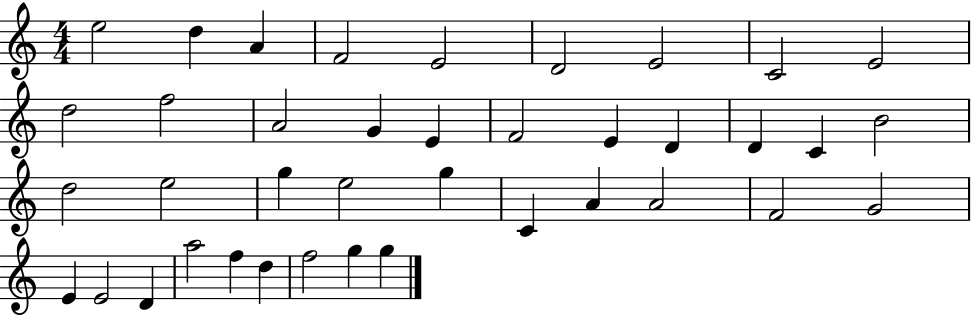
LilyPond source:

{
  \clef treble
  \numericTimeSignature
  \time 4/4
  \key c \major
  e''2 d''4 a'4 | f'2 e'2 | d'2 e'2 | c'2 e'2 | \break d''2 f''2 | a'2 g'4 e'4 | f'2 e'4 d'4 | d'4 c'4 b'2 | \break d''2 e''2 | g''4 e''2 g''4 | c'4 a'4 a'2 | f'2 g'2 | \break e'4 e'2 d'4 | a''2 f''4 d''4 | f''2 g''4 g''4 | \bar "|."
}